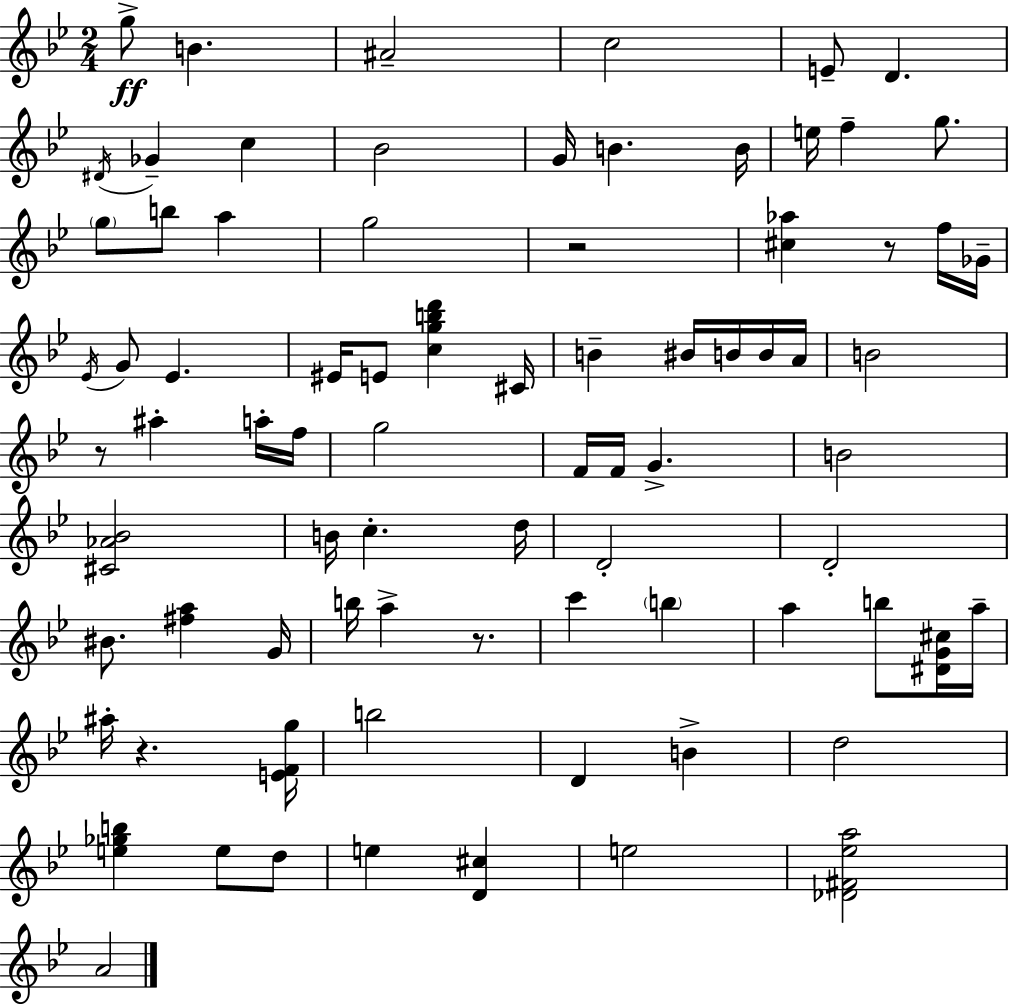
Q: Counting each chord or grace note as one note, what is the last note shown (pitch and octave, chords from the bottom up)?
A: A4